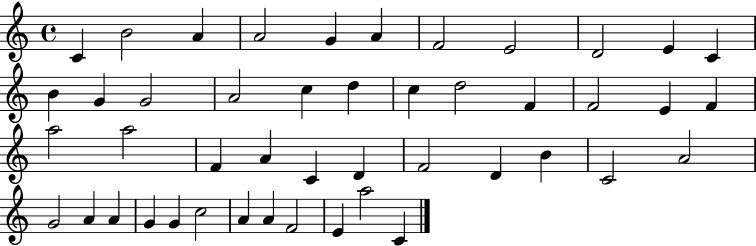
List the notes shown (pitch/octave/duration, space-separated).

C4/q B4/h A4/q A4/h G4/q A4/q F4/h E4/h D4/h E4/q C4/q B4/q G4/q G4/h A4/h C5/q D5/q C5/q D5/h F4/q F4/h E4/q F4/q A5/h A5/h F4/q A4/q C4/q D4/q F4/h D4/q B4/q C4/h A4/h G4/h A4/q A4/q G4/q G4/q C5/h A4/q A4/q F4/h E4/q A5/h C4/q